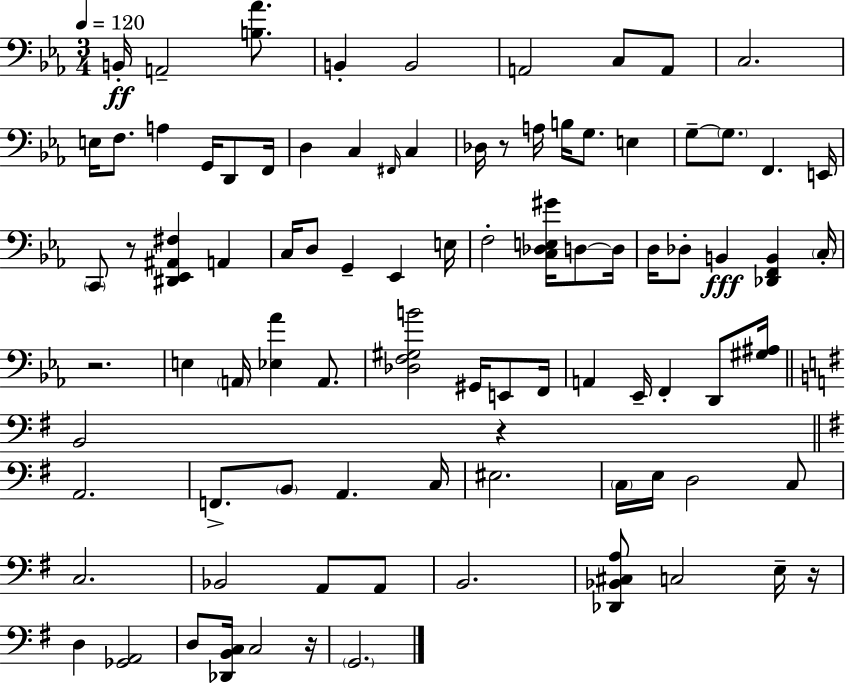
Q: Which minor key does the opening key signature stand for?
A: C minor